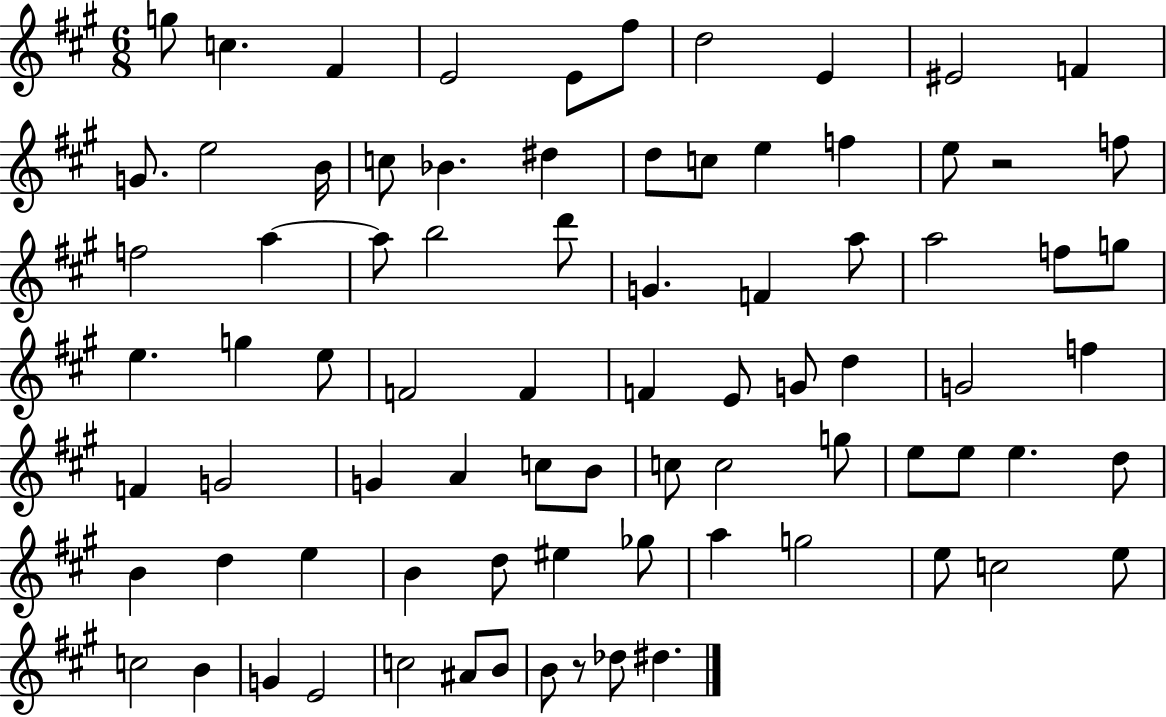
G5/e C5/q. F#4/q E4/h E4/e F#5/e D5/h E4/q E#4/h F4/q G4/e. E5/h B4/s C5/e Bb4/q. D#5/q D5/e C5/e E5/q F5/q E5/e R/h F5/e F5/h A5/q A5/e B5/h D6/e G4/q. F4/q A5/e A5/h F5/e G5/e E5/q. G5/q E5/e F4/h F4/q F4/q E4/e G4/e D5/q G4/h F5/q F4/q G4/h G4/q A4/q C5/e B4/e C5/e C5/h G5/e E5/e E5/e E5/q. D5/e B4/q D5/q E5/q B4/q D5/e E#5/q Gb5/e A5/q G5/h E5/e C5/h E5/e C5/h B4/q G4/q E4/h C5/h A#4/e B4/e B4/e R/e Db5/e D#5/q.